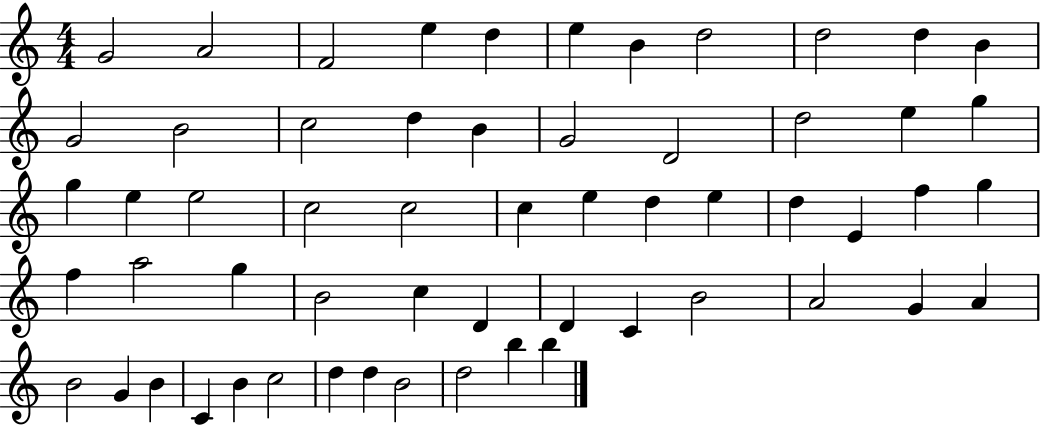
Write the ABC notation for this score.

X:1
T:
M:4/4
L:1/8
K:C
G4 A4 | F4 e2 d2 | e2 B2 d4 | d4 d2 B2 |
G4 B4 | c4 d2 B2 | G4 D4 | d4 e2 g2 |
g2 e2 e4 | c4 c4 | c2 e2 d2 e2 | d2 E2 f2 g2 |
f2 a4 g2 | B4 c2 D2 | D2 C2 B4 | A4 G2 A2 |
B4 G2 B2 | C2 B2 c4 | d2 d2 B4 | d4 b2 b2 |]